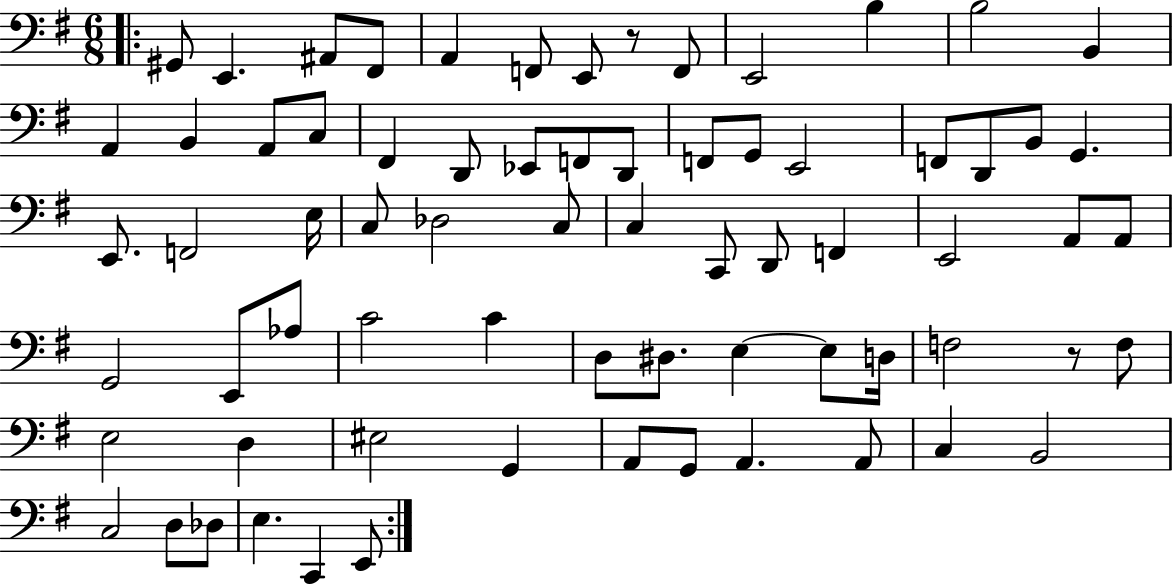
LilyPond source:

{
  \clef bass
  \numericTimeSignature
  \time 6/8
  \key g \major
  \repeat volta 2 { \bar ".|:" gis,8 e,4. ais,8 fis,8 | a,4 f,8 e,8 r8 f,8 | e,2 b4 | b2 b,4 | \break a,4 b,4 a,8 c8 | fis,4 d,8 ees,8 f,8 d,8 | f,8 g,8 e,2 | f,8 d,8 b,8 g,4. | \break e,8. f,2 e16 | c8 des2 c8 | c4 c,8 d,8 f,4 | e,2 a,8 a,8 | \break g,2 e,8 aes8 | c'2 c'4 | d8 dis8. e4~ e8 d16 | f2 r8 f8 | \break e2 d4 | eis2 g,4 | a,8 g,8 a,4. a,8 | c4 b,2 | \break c2 d8 des8 | e4. c,4 e,8 | }
}